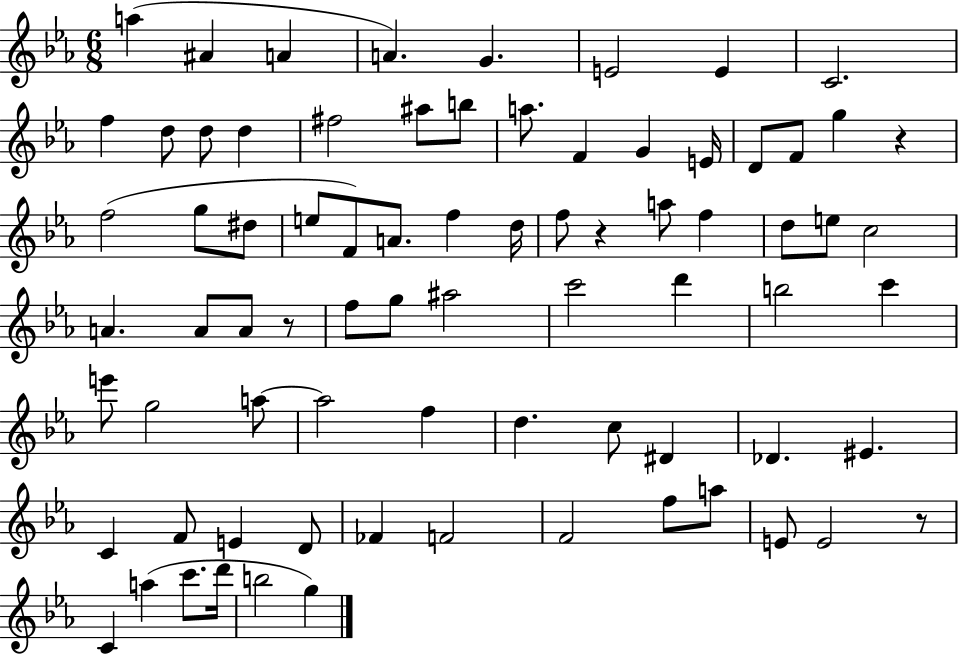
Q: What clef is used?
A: treble